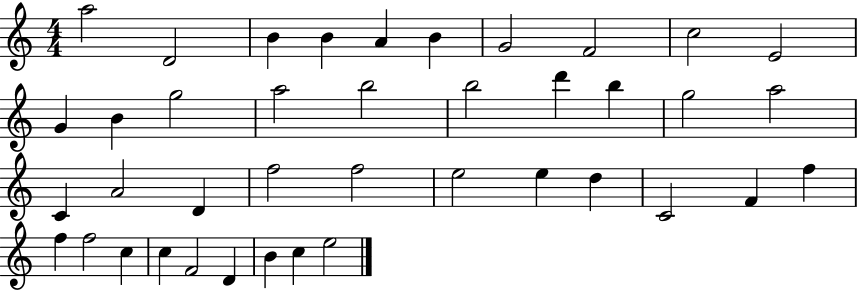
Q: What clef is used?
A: treble